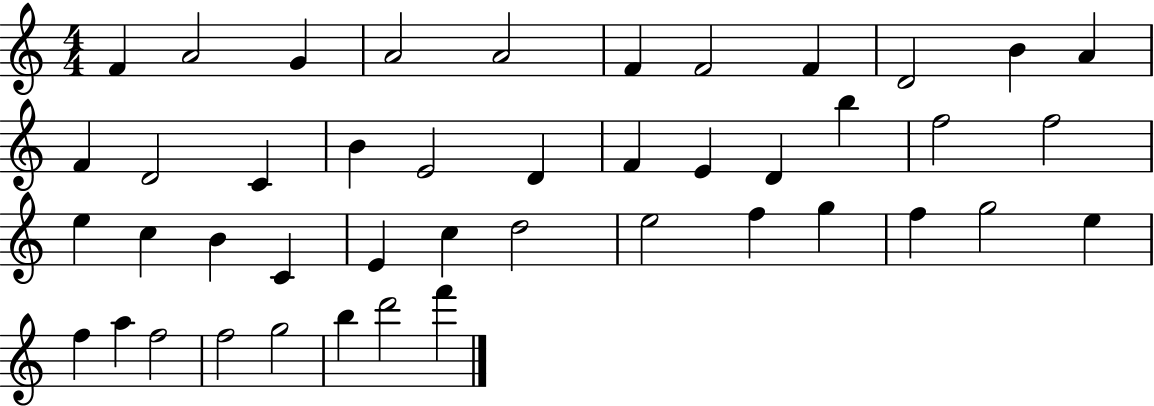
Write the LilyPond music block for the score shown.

{
  \clef treble
  \numericTimeSignature
  \time 4/4
  \key c \major
  f'4 a'2 g'4 | a'2 a'2 | f'4 f'2 f'4 | d'2 b'4 a'4 | \break f'4 d'2 c'4 | b'4 e'2 d'4 | f'4 e'4 d'4 b''4 | f''2 f''2 | \break e''4 c''4 b'4 c'4 | e'4 c''4 d''2 | e''2 f''4 g''4 | f''4 g''2 e''4 | \break f''4 a''4 f''2 | f''2 g''2 | b''4 d'''2 f'''4 | \bar "|."
}